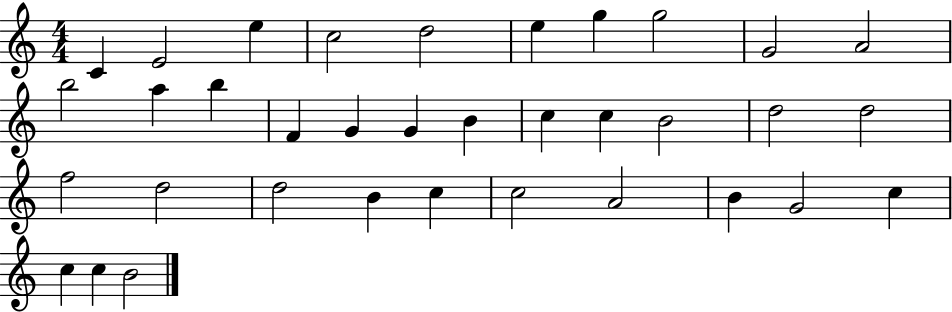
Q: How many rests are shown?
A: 0